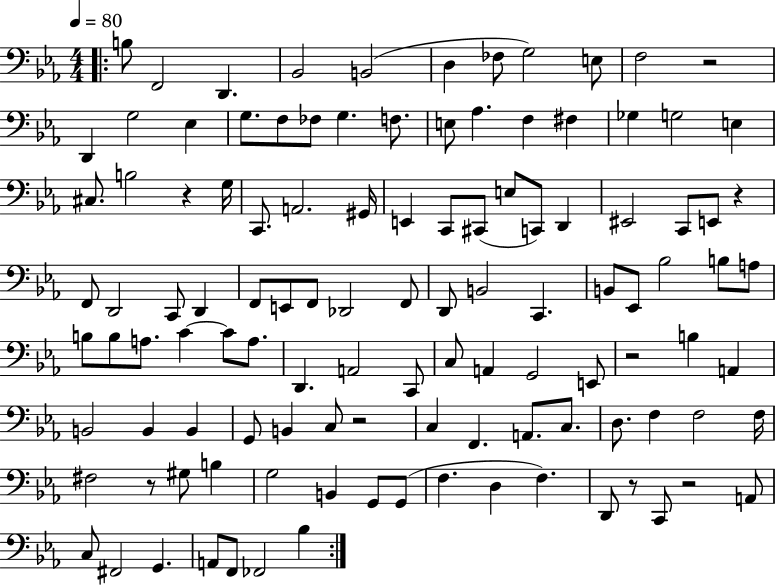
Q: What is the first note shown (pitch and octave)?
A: B3